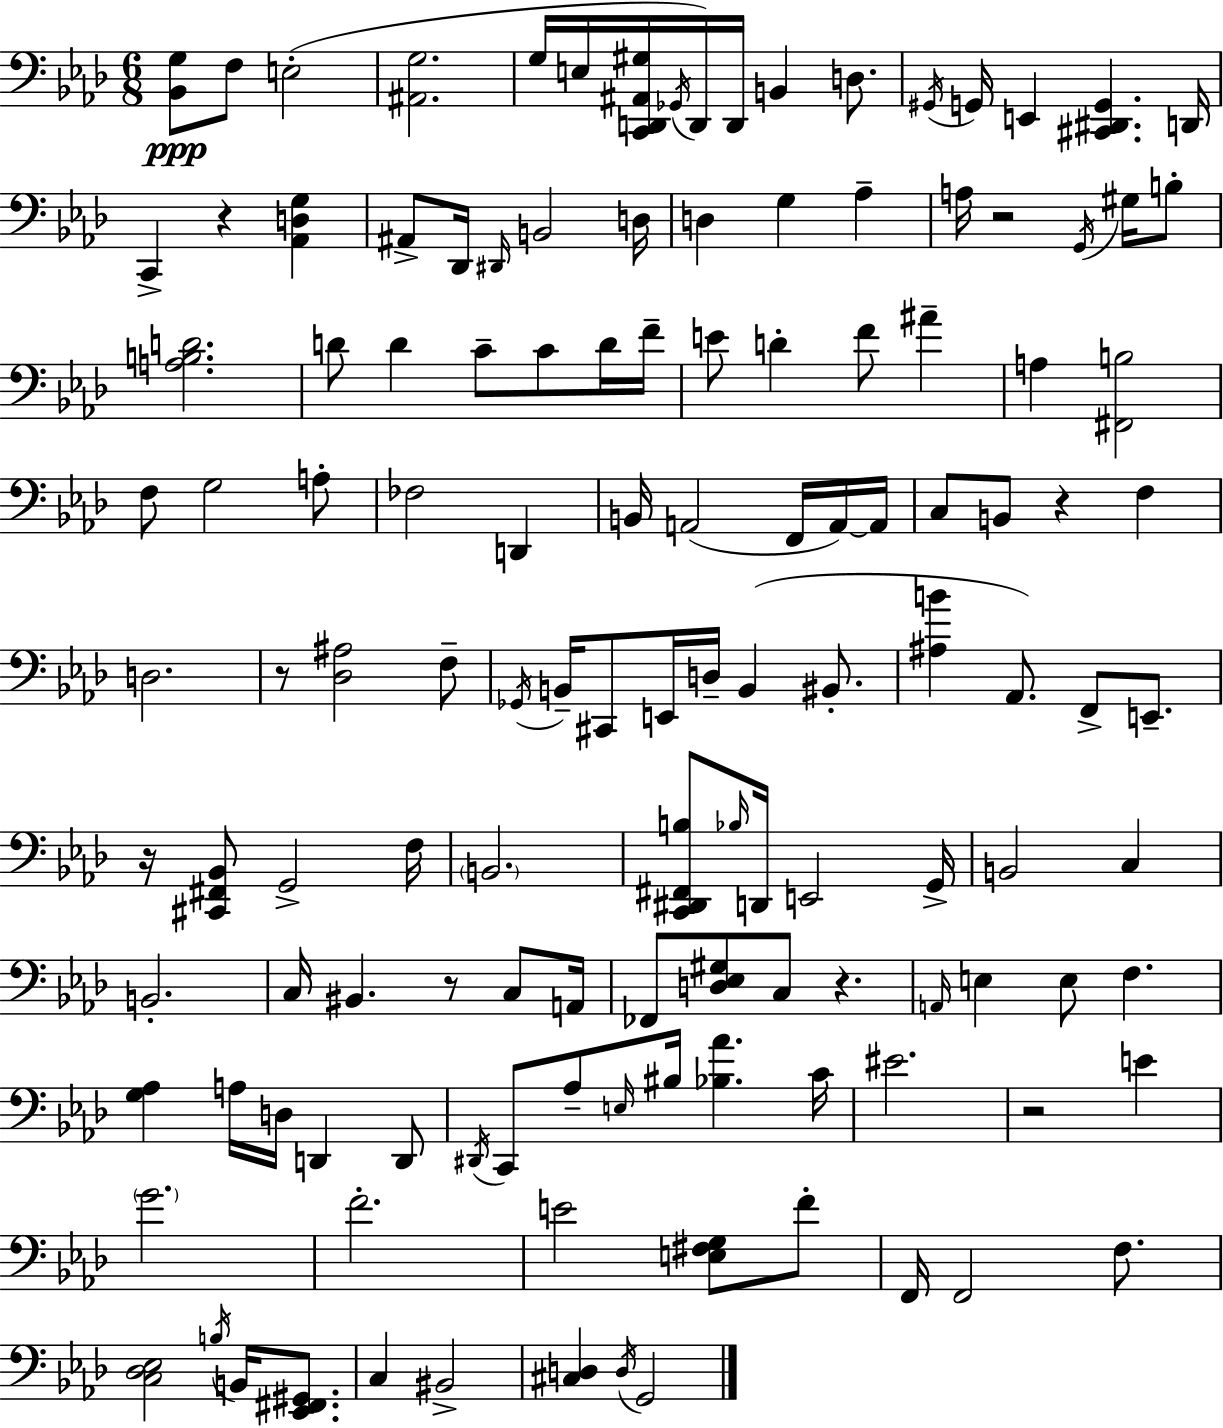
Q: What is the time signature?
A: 6/8